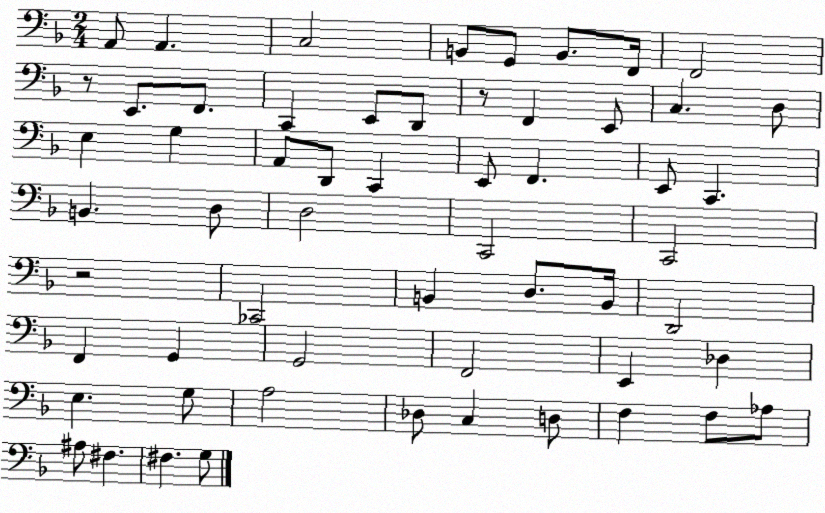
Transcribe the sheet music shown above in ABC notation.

X:1
T:
M:2/4
L:1/8
K:F clef=bass
A,, A,,3 | C,4 | =B,, G,, =B,,3/2 F,,/2 | F,,4 |
z E,,3/2 F,,3/2 | C,,2 E,, D,, | z F,,2 E,, | C,3 D, |
E,2 G,2 | A,, D,, C,,2 | E,, F,,3 | E,, C,,3 |
=B,,3 D, | D,4 | C,,4 | C,,4 |
z4 | _C,,4 | =B,,2 D,3/2 =B,,/2 | D,,4 |
F,,2 G,,2 | G,,4 | F,,4 | E,,2 _D,2 |
E,3 G, | A,4 | _D, C,2 =D, | F,2 F, _A, |
^A, ^F,3 | ^F,3 G, |]